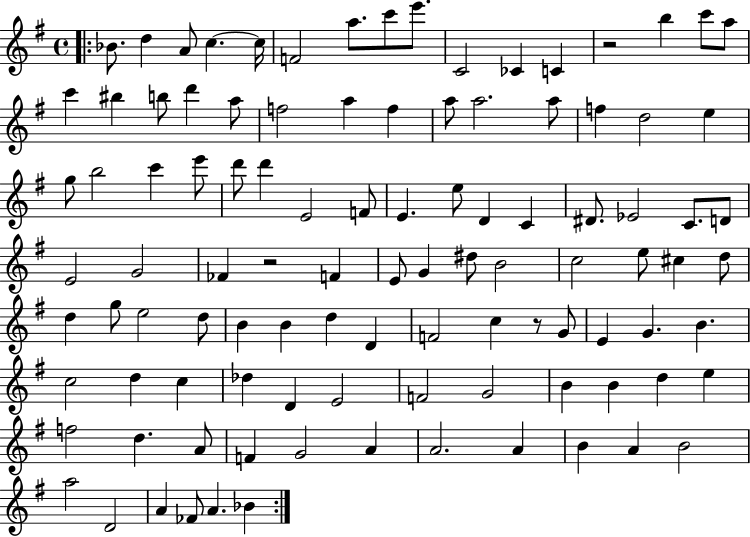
{
  \clef treble
  \time 4/4
  \defaultTimeSignature
  \key g \major
  \repeat volta 2 { \bar ".|:" bes'8. d''4 a'8 c''4.~ c''16 | f'2 a''8. c'''8 e'''8. | c'2 ces'4 c'4 | r2 b''4 c'''8 a''8 | \break c'''4 bis''4 b''8 d'''4 a''8 | f''2 a''4 f''4 | a''8 a''2. a''8 | f''4 d''2 e''4 | \break g''8 b''2 c'''4 e'''8 | d'''8 d'''4 e'2 f'8 | e'4. e''8 d'4 c'4 | dis'8. ees'2 c'8. d'8 | \break e'2 g'2 | fes'4 r2 f'4 | e'8 g'4 dis''8 b'2 | c''2 e''8 cis''4 d''8 | \break d''4 g''8 e''2 d''8 | b'4 b'4 d''4 d'4 | f'2 c''4 r8 g'8 | e'4 g'4. b'4. | \break c''2 d''4 c''4 | des''4 d'4 e'2 | f'2 g'2 | b'4 b'4 d''4 e''4 | \break f''2 d''4. a'8 | f'4 g'2 a'4 | a'2. a'4 | b'4 a'4 b'2 | \break a''2 d'2 | a'4 fes'8 a'4. bes'4 | }
}